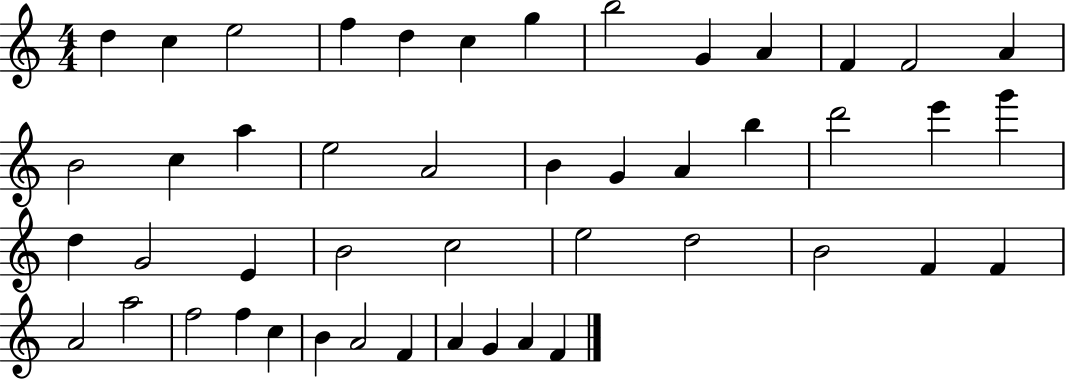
{
  \clef treble
  \numericTimeSignature
  \time 4/4
  \key c \major
  d''4 c''4 e''2 | f''4 d''4 c''4 g''4 | b''2 g'4 a'4 | f'4 f'2 a'4 | \break b'2 c''4 a''4 | e''2 a'2 | b'4 g'4 a'4 b''4 | d'''2 e'''4 g'''4 | \break d''4 g'2 e'4 | b'2 c''2 | e''2 d''2 | b'2 f'4 f'4 | \break a'2 a''2 | f''2 f''4 c''4 | b'4 a'2 f'4 | a'4 g'4 a'4 f'4 | \break \bar "|."
}